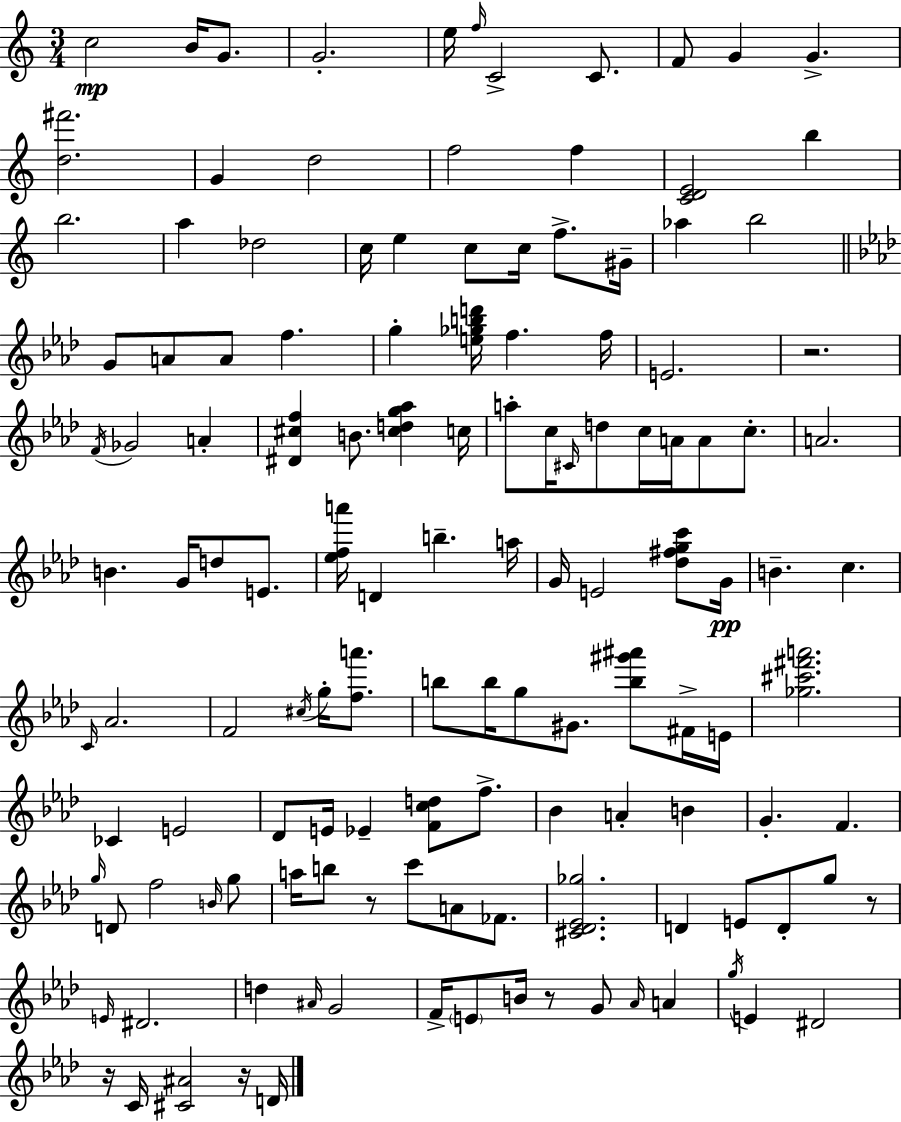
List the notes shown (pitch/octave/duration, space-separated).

C5/h B4/s G4/e. G4/h. E5/s {F5/s} C4/h C4/e. F4/e G4/q G4/q. [D5,F#6]/h. G4/q D5/h F5/h F5/q [C4,D4,E4]/h B5/q B5/h. A5/q Db5/h C5/s E5/q C5/e C5/s F5/e. G#4/s Ab5/q B5/h G4/e A4/e A4/e F5/q. G5/q [E5,Gb5,B5,D6]/s F5/q. F5/s E4/h. R/h. {F4/s} Gb4/h A4/q [D#4,C#5,F5]/q B4/e. [C#5,D5,G5,Ab5]/q C5/s A5/e C5/s {C#4/s} D5/e C5/s A4/s A4/e C5/e. A4/h. B4/q. G4/s D5/e E4/e. [Eb5,F5,A6]/s D4/q B5/q. A5/s G4/s E4/h [Db5,F#5,G5,C6]/e G4/s B4/q. C5/q. {C4/s} Ab4/h. F4/h {C#5/s} G5/s [F5,A6]/e. B5/e B5/s G5/e G#4/e. [B5,G#6,A#6]/e F#4/s E4/s [Gb5,C#6,F#6,A6]/h. Cb4/q E4/h Db4/e E4/s Eb4/q [F4,C5,D5]/e F5/e. Bb4/q A4/q B4/q G4/q. F4/q. {G5/s} D4/e F5/h {B4/s} G5/e A5/s B5/e R/e C6/e A4/e Fb4/e. [C#4,Db4,Eb4,Gb5]/h. D4/q E4/e D4/e G5/e R/e {E4/s} D#4/h. D5/q {A#4/s} G4/h F4/s E4/e B4/s R/e G4/e {Ab4/s} A4/q {G5/s} E4/q D#4/h R/s C4/s [C#4,A#4]/h R/s D4/s